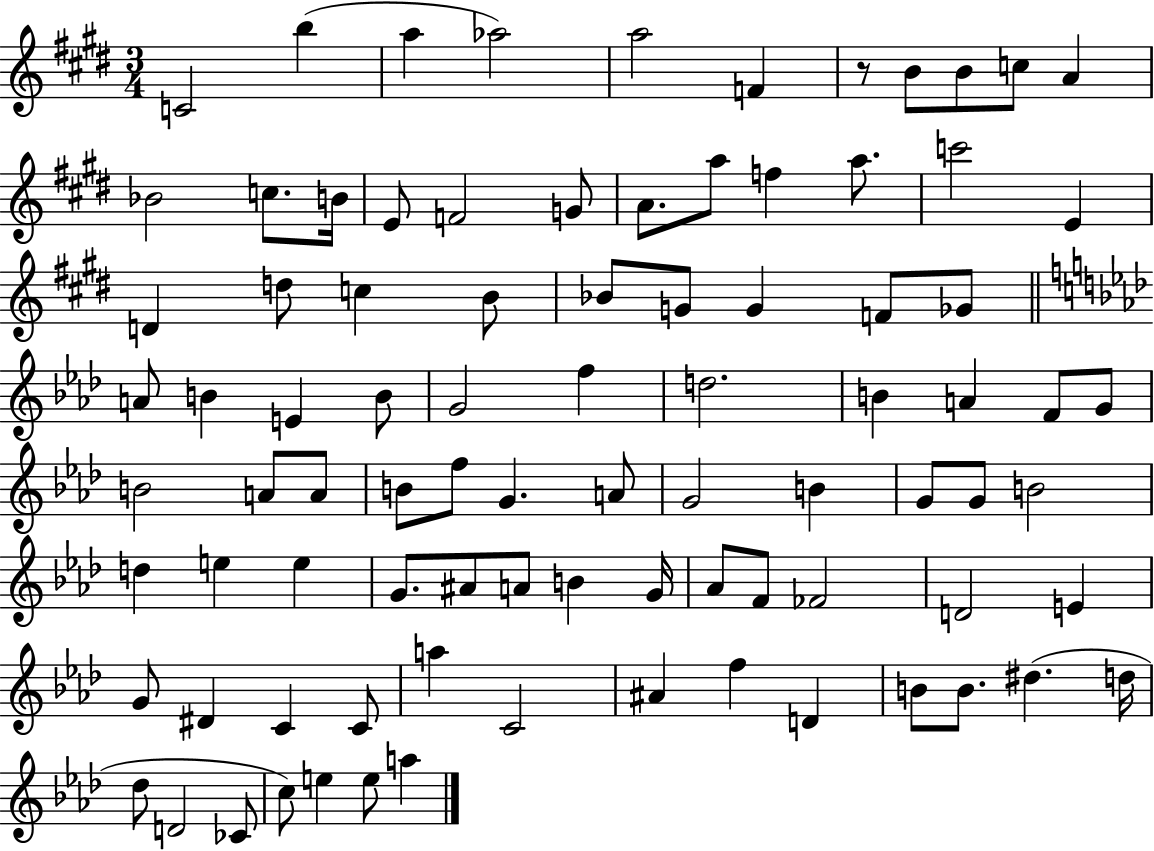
{
  \clef treble
  \numericTimeSignature
  \time 3/4
  \key e \major
  c'2 b''4( | a''4 aes''2) | a''2 f'4 | r8 b'8 b'8 c''8 a'4 | \break bes'2 c''8. b'16 | e'8 f'2 g'8 | a'8. a''8 f''4 a''8. | c'''2 e'4 | \break d'4 d''8 c''4 b'8 | bes'8 g'8 g'4 f'8 ges'8 | \bar "||" \break \key f \minor a'8 b'4 e'4 b'8 | g'2 f''4 | d''2. | b'4 a'4 f'8 g'8 | \break b'2 a'8 a'8 | b'8 f''8 g'4. a'8 | g'2 b'4 | g'8 g'8 b'2 | \break d''4 e''4 e''4 | g'8. ais'8 a'8 b'4 g'16 | aes'8 f'8 fes'2 | d'2 e'4 | \break g'8 dis'4 c'4 c'8 | a''4 c'2 | ais'4 f''4 d'4 | b'8 b'8. dis''4.( d''16 | \break des''8 d'2 ces'8 | c''8) e''4 e''8 a''4 | \bar "|."
}